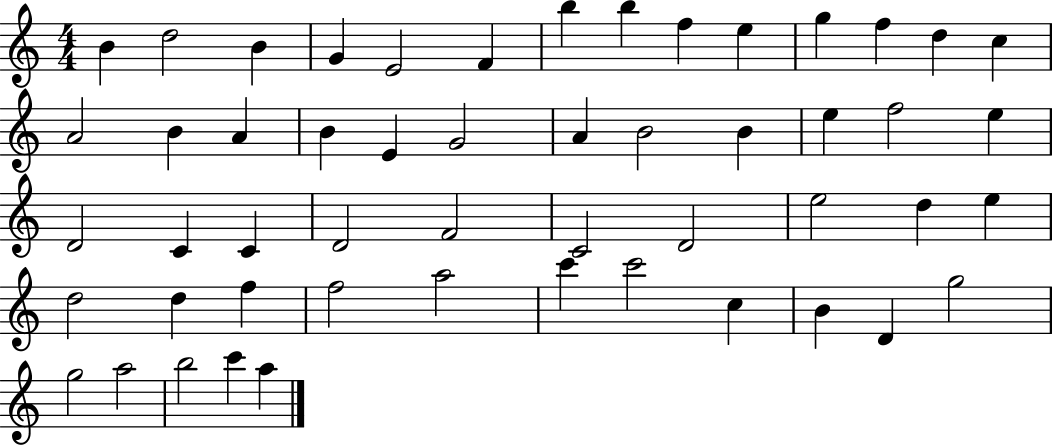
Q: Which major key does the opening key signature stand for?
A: C major